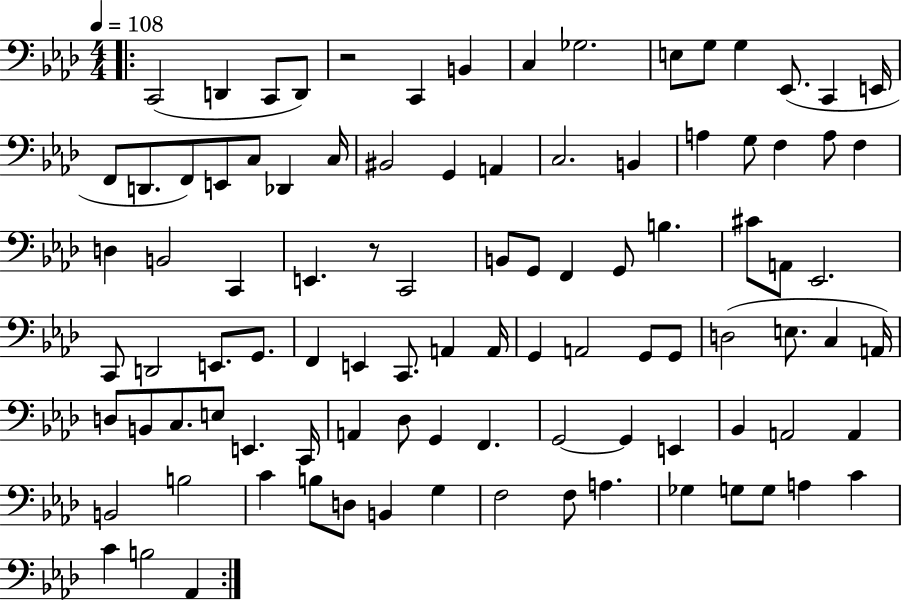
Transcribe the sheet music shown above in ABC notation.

X:1
T:
M:4/4
L:1/8
Q:1/4=108
K:Ab clef=bass
|: (C,,4 =D,,2 C,, =D,,) | z4 C,,2 =B,,2 | C,2 _G,6 | =E, G, G,2 (_E,,3/2 C,,2 =E,,/2 |
F,, =D,,3/2 F,,) =E,, C, _D,,2 C,/2 | ^B,,4 G,,2 =A,,2 | C,6 =B,,2 | =A,2 G, F,2 =A, F,2 |
=D,2 =B,,4 C,,2 | =E,,3 z C,,4 | =B,, G,, F,,2 G,, =B,3 | ^C =A,, E,,6 |
C,, =D,,4 =E,,3/2 G,,3/2 | F,,2 =E,,2 C,,3/2 =A,,2 =A,,/2 | G,,2 =A,,4 G,, G,, | (=D,4 =E,3/2 C,2 =A,,/2) |
=D, =B,, C,3/2 =E, =E,,3 C,,/2 | =A,,2 D, G,,2 F,,3 | G,,4- G,,2 =E,,2 | B,,2 =A,,4 =A,,2 |
=B,,4 =B,4 | C2 =B, =D, =B,,2 G,2 | F,4 F, =A,3 | _G,2 =G, =G, =A,2 C2 |
C2 =B,4 A,,2 :|